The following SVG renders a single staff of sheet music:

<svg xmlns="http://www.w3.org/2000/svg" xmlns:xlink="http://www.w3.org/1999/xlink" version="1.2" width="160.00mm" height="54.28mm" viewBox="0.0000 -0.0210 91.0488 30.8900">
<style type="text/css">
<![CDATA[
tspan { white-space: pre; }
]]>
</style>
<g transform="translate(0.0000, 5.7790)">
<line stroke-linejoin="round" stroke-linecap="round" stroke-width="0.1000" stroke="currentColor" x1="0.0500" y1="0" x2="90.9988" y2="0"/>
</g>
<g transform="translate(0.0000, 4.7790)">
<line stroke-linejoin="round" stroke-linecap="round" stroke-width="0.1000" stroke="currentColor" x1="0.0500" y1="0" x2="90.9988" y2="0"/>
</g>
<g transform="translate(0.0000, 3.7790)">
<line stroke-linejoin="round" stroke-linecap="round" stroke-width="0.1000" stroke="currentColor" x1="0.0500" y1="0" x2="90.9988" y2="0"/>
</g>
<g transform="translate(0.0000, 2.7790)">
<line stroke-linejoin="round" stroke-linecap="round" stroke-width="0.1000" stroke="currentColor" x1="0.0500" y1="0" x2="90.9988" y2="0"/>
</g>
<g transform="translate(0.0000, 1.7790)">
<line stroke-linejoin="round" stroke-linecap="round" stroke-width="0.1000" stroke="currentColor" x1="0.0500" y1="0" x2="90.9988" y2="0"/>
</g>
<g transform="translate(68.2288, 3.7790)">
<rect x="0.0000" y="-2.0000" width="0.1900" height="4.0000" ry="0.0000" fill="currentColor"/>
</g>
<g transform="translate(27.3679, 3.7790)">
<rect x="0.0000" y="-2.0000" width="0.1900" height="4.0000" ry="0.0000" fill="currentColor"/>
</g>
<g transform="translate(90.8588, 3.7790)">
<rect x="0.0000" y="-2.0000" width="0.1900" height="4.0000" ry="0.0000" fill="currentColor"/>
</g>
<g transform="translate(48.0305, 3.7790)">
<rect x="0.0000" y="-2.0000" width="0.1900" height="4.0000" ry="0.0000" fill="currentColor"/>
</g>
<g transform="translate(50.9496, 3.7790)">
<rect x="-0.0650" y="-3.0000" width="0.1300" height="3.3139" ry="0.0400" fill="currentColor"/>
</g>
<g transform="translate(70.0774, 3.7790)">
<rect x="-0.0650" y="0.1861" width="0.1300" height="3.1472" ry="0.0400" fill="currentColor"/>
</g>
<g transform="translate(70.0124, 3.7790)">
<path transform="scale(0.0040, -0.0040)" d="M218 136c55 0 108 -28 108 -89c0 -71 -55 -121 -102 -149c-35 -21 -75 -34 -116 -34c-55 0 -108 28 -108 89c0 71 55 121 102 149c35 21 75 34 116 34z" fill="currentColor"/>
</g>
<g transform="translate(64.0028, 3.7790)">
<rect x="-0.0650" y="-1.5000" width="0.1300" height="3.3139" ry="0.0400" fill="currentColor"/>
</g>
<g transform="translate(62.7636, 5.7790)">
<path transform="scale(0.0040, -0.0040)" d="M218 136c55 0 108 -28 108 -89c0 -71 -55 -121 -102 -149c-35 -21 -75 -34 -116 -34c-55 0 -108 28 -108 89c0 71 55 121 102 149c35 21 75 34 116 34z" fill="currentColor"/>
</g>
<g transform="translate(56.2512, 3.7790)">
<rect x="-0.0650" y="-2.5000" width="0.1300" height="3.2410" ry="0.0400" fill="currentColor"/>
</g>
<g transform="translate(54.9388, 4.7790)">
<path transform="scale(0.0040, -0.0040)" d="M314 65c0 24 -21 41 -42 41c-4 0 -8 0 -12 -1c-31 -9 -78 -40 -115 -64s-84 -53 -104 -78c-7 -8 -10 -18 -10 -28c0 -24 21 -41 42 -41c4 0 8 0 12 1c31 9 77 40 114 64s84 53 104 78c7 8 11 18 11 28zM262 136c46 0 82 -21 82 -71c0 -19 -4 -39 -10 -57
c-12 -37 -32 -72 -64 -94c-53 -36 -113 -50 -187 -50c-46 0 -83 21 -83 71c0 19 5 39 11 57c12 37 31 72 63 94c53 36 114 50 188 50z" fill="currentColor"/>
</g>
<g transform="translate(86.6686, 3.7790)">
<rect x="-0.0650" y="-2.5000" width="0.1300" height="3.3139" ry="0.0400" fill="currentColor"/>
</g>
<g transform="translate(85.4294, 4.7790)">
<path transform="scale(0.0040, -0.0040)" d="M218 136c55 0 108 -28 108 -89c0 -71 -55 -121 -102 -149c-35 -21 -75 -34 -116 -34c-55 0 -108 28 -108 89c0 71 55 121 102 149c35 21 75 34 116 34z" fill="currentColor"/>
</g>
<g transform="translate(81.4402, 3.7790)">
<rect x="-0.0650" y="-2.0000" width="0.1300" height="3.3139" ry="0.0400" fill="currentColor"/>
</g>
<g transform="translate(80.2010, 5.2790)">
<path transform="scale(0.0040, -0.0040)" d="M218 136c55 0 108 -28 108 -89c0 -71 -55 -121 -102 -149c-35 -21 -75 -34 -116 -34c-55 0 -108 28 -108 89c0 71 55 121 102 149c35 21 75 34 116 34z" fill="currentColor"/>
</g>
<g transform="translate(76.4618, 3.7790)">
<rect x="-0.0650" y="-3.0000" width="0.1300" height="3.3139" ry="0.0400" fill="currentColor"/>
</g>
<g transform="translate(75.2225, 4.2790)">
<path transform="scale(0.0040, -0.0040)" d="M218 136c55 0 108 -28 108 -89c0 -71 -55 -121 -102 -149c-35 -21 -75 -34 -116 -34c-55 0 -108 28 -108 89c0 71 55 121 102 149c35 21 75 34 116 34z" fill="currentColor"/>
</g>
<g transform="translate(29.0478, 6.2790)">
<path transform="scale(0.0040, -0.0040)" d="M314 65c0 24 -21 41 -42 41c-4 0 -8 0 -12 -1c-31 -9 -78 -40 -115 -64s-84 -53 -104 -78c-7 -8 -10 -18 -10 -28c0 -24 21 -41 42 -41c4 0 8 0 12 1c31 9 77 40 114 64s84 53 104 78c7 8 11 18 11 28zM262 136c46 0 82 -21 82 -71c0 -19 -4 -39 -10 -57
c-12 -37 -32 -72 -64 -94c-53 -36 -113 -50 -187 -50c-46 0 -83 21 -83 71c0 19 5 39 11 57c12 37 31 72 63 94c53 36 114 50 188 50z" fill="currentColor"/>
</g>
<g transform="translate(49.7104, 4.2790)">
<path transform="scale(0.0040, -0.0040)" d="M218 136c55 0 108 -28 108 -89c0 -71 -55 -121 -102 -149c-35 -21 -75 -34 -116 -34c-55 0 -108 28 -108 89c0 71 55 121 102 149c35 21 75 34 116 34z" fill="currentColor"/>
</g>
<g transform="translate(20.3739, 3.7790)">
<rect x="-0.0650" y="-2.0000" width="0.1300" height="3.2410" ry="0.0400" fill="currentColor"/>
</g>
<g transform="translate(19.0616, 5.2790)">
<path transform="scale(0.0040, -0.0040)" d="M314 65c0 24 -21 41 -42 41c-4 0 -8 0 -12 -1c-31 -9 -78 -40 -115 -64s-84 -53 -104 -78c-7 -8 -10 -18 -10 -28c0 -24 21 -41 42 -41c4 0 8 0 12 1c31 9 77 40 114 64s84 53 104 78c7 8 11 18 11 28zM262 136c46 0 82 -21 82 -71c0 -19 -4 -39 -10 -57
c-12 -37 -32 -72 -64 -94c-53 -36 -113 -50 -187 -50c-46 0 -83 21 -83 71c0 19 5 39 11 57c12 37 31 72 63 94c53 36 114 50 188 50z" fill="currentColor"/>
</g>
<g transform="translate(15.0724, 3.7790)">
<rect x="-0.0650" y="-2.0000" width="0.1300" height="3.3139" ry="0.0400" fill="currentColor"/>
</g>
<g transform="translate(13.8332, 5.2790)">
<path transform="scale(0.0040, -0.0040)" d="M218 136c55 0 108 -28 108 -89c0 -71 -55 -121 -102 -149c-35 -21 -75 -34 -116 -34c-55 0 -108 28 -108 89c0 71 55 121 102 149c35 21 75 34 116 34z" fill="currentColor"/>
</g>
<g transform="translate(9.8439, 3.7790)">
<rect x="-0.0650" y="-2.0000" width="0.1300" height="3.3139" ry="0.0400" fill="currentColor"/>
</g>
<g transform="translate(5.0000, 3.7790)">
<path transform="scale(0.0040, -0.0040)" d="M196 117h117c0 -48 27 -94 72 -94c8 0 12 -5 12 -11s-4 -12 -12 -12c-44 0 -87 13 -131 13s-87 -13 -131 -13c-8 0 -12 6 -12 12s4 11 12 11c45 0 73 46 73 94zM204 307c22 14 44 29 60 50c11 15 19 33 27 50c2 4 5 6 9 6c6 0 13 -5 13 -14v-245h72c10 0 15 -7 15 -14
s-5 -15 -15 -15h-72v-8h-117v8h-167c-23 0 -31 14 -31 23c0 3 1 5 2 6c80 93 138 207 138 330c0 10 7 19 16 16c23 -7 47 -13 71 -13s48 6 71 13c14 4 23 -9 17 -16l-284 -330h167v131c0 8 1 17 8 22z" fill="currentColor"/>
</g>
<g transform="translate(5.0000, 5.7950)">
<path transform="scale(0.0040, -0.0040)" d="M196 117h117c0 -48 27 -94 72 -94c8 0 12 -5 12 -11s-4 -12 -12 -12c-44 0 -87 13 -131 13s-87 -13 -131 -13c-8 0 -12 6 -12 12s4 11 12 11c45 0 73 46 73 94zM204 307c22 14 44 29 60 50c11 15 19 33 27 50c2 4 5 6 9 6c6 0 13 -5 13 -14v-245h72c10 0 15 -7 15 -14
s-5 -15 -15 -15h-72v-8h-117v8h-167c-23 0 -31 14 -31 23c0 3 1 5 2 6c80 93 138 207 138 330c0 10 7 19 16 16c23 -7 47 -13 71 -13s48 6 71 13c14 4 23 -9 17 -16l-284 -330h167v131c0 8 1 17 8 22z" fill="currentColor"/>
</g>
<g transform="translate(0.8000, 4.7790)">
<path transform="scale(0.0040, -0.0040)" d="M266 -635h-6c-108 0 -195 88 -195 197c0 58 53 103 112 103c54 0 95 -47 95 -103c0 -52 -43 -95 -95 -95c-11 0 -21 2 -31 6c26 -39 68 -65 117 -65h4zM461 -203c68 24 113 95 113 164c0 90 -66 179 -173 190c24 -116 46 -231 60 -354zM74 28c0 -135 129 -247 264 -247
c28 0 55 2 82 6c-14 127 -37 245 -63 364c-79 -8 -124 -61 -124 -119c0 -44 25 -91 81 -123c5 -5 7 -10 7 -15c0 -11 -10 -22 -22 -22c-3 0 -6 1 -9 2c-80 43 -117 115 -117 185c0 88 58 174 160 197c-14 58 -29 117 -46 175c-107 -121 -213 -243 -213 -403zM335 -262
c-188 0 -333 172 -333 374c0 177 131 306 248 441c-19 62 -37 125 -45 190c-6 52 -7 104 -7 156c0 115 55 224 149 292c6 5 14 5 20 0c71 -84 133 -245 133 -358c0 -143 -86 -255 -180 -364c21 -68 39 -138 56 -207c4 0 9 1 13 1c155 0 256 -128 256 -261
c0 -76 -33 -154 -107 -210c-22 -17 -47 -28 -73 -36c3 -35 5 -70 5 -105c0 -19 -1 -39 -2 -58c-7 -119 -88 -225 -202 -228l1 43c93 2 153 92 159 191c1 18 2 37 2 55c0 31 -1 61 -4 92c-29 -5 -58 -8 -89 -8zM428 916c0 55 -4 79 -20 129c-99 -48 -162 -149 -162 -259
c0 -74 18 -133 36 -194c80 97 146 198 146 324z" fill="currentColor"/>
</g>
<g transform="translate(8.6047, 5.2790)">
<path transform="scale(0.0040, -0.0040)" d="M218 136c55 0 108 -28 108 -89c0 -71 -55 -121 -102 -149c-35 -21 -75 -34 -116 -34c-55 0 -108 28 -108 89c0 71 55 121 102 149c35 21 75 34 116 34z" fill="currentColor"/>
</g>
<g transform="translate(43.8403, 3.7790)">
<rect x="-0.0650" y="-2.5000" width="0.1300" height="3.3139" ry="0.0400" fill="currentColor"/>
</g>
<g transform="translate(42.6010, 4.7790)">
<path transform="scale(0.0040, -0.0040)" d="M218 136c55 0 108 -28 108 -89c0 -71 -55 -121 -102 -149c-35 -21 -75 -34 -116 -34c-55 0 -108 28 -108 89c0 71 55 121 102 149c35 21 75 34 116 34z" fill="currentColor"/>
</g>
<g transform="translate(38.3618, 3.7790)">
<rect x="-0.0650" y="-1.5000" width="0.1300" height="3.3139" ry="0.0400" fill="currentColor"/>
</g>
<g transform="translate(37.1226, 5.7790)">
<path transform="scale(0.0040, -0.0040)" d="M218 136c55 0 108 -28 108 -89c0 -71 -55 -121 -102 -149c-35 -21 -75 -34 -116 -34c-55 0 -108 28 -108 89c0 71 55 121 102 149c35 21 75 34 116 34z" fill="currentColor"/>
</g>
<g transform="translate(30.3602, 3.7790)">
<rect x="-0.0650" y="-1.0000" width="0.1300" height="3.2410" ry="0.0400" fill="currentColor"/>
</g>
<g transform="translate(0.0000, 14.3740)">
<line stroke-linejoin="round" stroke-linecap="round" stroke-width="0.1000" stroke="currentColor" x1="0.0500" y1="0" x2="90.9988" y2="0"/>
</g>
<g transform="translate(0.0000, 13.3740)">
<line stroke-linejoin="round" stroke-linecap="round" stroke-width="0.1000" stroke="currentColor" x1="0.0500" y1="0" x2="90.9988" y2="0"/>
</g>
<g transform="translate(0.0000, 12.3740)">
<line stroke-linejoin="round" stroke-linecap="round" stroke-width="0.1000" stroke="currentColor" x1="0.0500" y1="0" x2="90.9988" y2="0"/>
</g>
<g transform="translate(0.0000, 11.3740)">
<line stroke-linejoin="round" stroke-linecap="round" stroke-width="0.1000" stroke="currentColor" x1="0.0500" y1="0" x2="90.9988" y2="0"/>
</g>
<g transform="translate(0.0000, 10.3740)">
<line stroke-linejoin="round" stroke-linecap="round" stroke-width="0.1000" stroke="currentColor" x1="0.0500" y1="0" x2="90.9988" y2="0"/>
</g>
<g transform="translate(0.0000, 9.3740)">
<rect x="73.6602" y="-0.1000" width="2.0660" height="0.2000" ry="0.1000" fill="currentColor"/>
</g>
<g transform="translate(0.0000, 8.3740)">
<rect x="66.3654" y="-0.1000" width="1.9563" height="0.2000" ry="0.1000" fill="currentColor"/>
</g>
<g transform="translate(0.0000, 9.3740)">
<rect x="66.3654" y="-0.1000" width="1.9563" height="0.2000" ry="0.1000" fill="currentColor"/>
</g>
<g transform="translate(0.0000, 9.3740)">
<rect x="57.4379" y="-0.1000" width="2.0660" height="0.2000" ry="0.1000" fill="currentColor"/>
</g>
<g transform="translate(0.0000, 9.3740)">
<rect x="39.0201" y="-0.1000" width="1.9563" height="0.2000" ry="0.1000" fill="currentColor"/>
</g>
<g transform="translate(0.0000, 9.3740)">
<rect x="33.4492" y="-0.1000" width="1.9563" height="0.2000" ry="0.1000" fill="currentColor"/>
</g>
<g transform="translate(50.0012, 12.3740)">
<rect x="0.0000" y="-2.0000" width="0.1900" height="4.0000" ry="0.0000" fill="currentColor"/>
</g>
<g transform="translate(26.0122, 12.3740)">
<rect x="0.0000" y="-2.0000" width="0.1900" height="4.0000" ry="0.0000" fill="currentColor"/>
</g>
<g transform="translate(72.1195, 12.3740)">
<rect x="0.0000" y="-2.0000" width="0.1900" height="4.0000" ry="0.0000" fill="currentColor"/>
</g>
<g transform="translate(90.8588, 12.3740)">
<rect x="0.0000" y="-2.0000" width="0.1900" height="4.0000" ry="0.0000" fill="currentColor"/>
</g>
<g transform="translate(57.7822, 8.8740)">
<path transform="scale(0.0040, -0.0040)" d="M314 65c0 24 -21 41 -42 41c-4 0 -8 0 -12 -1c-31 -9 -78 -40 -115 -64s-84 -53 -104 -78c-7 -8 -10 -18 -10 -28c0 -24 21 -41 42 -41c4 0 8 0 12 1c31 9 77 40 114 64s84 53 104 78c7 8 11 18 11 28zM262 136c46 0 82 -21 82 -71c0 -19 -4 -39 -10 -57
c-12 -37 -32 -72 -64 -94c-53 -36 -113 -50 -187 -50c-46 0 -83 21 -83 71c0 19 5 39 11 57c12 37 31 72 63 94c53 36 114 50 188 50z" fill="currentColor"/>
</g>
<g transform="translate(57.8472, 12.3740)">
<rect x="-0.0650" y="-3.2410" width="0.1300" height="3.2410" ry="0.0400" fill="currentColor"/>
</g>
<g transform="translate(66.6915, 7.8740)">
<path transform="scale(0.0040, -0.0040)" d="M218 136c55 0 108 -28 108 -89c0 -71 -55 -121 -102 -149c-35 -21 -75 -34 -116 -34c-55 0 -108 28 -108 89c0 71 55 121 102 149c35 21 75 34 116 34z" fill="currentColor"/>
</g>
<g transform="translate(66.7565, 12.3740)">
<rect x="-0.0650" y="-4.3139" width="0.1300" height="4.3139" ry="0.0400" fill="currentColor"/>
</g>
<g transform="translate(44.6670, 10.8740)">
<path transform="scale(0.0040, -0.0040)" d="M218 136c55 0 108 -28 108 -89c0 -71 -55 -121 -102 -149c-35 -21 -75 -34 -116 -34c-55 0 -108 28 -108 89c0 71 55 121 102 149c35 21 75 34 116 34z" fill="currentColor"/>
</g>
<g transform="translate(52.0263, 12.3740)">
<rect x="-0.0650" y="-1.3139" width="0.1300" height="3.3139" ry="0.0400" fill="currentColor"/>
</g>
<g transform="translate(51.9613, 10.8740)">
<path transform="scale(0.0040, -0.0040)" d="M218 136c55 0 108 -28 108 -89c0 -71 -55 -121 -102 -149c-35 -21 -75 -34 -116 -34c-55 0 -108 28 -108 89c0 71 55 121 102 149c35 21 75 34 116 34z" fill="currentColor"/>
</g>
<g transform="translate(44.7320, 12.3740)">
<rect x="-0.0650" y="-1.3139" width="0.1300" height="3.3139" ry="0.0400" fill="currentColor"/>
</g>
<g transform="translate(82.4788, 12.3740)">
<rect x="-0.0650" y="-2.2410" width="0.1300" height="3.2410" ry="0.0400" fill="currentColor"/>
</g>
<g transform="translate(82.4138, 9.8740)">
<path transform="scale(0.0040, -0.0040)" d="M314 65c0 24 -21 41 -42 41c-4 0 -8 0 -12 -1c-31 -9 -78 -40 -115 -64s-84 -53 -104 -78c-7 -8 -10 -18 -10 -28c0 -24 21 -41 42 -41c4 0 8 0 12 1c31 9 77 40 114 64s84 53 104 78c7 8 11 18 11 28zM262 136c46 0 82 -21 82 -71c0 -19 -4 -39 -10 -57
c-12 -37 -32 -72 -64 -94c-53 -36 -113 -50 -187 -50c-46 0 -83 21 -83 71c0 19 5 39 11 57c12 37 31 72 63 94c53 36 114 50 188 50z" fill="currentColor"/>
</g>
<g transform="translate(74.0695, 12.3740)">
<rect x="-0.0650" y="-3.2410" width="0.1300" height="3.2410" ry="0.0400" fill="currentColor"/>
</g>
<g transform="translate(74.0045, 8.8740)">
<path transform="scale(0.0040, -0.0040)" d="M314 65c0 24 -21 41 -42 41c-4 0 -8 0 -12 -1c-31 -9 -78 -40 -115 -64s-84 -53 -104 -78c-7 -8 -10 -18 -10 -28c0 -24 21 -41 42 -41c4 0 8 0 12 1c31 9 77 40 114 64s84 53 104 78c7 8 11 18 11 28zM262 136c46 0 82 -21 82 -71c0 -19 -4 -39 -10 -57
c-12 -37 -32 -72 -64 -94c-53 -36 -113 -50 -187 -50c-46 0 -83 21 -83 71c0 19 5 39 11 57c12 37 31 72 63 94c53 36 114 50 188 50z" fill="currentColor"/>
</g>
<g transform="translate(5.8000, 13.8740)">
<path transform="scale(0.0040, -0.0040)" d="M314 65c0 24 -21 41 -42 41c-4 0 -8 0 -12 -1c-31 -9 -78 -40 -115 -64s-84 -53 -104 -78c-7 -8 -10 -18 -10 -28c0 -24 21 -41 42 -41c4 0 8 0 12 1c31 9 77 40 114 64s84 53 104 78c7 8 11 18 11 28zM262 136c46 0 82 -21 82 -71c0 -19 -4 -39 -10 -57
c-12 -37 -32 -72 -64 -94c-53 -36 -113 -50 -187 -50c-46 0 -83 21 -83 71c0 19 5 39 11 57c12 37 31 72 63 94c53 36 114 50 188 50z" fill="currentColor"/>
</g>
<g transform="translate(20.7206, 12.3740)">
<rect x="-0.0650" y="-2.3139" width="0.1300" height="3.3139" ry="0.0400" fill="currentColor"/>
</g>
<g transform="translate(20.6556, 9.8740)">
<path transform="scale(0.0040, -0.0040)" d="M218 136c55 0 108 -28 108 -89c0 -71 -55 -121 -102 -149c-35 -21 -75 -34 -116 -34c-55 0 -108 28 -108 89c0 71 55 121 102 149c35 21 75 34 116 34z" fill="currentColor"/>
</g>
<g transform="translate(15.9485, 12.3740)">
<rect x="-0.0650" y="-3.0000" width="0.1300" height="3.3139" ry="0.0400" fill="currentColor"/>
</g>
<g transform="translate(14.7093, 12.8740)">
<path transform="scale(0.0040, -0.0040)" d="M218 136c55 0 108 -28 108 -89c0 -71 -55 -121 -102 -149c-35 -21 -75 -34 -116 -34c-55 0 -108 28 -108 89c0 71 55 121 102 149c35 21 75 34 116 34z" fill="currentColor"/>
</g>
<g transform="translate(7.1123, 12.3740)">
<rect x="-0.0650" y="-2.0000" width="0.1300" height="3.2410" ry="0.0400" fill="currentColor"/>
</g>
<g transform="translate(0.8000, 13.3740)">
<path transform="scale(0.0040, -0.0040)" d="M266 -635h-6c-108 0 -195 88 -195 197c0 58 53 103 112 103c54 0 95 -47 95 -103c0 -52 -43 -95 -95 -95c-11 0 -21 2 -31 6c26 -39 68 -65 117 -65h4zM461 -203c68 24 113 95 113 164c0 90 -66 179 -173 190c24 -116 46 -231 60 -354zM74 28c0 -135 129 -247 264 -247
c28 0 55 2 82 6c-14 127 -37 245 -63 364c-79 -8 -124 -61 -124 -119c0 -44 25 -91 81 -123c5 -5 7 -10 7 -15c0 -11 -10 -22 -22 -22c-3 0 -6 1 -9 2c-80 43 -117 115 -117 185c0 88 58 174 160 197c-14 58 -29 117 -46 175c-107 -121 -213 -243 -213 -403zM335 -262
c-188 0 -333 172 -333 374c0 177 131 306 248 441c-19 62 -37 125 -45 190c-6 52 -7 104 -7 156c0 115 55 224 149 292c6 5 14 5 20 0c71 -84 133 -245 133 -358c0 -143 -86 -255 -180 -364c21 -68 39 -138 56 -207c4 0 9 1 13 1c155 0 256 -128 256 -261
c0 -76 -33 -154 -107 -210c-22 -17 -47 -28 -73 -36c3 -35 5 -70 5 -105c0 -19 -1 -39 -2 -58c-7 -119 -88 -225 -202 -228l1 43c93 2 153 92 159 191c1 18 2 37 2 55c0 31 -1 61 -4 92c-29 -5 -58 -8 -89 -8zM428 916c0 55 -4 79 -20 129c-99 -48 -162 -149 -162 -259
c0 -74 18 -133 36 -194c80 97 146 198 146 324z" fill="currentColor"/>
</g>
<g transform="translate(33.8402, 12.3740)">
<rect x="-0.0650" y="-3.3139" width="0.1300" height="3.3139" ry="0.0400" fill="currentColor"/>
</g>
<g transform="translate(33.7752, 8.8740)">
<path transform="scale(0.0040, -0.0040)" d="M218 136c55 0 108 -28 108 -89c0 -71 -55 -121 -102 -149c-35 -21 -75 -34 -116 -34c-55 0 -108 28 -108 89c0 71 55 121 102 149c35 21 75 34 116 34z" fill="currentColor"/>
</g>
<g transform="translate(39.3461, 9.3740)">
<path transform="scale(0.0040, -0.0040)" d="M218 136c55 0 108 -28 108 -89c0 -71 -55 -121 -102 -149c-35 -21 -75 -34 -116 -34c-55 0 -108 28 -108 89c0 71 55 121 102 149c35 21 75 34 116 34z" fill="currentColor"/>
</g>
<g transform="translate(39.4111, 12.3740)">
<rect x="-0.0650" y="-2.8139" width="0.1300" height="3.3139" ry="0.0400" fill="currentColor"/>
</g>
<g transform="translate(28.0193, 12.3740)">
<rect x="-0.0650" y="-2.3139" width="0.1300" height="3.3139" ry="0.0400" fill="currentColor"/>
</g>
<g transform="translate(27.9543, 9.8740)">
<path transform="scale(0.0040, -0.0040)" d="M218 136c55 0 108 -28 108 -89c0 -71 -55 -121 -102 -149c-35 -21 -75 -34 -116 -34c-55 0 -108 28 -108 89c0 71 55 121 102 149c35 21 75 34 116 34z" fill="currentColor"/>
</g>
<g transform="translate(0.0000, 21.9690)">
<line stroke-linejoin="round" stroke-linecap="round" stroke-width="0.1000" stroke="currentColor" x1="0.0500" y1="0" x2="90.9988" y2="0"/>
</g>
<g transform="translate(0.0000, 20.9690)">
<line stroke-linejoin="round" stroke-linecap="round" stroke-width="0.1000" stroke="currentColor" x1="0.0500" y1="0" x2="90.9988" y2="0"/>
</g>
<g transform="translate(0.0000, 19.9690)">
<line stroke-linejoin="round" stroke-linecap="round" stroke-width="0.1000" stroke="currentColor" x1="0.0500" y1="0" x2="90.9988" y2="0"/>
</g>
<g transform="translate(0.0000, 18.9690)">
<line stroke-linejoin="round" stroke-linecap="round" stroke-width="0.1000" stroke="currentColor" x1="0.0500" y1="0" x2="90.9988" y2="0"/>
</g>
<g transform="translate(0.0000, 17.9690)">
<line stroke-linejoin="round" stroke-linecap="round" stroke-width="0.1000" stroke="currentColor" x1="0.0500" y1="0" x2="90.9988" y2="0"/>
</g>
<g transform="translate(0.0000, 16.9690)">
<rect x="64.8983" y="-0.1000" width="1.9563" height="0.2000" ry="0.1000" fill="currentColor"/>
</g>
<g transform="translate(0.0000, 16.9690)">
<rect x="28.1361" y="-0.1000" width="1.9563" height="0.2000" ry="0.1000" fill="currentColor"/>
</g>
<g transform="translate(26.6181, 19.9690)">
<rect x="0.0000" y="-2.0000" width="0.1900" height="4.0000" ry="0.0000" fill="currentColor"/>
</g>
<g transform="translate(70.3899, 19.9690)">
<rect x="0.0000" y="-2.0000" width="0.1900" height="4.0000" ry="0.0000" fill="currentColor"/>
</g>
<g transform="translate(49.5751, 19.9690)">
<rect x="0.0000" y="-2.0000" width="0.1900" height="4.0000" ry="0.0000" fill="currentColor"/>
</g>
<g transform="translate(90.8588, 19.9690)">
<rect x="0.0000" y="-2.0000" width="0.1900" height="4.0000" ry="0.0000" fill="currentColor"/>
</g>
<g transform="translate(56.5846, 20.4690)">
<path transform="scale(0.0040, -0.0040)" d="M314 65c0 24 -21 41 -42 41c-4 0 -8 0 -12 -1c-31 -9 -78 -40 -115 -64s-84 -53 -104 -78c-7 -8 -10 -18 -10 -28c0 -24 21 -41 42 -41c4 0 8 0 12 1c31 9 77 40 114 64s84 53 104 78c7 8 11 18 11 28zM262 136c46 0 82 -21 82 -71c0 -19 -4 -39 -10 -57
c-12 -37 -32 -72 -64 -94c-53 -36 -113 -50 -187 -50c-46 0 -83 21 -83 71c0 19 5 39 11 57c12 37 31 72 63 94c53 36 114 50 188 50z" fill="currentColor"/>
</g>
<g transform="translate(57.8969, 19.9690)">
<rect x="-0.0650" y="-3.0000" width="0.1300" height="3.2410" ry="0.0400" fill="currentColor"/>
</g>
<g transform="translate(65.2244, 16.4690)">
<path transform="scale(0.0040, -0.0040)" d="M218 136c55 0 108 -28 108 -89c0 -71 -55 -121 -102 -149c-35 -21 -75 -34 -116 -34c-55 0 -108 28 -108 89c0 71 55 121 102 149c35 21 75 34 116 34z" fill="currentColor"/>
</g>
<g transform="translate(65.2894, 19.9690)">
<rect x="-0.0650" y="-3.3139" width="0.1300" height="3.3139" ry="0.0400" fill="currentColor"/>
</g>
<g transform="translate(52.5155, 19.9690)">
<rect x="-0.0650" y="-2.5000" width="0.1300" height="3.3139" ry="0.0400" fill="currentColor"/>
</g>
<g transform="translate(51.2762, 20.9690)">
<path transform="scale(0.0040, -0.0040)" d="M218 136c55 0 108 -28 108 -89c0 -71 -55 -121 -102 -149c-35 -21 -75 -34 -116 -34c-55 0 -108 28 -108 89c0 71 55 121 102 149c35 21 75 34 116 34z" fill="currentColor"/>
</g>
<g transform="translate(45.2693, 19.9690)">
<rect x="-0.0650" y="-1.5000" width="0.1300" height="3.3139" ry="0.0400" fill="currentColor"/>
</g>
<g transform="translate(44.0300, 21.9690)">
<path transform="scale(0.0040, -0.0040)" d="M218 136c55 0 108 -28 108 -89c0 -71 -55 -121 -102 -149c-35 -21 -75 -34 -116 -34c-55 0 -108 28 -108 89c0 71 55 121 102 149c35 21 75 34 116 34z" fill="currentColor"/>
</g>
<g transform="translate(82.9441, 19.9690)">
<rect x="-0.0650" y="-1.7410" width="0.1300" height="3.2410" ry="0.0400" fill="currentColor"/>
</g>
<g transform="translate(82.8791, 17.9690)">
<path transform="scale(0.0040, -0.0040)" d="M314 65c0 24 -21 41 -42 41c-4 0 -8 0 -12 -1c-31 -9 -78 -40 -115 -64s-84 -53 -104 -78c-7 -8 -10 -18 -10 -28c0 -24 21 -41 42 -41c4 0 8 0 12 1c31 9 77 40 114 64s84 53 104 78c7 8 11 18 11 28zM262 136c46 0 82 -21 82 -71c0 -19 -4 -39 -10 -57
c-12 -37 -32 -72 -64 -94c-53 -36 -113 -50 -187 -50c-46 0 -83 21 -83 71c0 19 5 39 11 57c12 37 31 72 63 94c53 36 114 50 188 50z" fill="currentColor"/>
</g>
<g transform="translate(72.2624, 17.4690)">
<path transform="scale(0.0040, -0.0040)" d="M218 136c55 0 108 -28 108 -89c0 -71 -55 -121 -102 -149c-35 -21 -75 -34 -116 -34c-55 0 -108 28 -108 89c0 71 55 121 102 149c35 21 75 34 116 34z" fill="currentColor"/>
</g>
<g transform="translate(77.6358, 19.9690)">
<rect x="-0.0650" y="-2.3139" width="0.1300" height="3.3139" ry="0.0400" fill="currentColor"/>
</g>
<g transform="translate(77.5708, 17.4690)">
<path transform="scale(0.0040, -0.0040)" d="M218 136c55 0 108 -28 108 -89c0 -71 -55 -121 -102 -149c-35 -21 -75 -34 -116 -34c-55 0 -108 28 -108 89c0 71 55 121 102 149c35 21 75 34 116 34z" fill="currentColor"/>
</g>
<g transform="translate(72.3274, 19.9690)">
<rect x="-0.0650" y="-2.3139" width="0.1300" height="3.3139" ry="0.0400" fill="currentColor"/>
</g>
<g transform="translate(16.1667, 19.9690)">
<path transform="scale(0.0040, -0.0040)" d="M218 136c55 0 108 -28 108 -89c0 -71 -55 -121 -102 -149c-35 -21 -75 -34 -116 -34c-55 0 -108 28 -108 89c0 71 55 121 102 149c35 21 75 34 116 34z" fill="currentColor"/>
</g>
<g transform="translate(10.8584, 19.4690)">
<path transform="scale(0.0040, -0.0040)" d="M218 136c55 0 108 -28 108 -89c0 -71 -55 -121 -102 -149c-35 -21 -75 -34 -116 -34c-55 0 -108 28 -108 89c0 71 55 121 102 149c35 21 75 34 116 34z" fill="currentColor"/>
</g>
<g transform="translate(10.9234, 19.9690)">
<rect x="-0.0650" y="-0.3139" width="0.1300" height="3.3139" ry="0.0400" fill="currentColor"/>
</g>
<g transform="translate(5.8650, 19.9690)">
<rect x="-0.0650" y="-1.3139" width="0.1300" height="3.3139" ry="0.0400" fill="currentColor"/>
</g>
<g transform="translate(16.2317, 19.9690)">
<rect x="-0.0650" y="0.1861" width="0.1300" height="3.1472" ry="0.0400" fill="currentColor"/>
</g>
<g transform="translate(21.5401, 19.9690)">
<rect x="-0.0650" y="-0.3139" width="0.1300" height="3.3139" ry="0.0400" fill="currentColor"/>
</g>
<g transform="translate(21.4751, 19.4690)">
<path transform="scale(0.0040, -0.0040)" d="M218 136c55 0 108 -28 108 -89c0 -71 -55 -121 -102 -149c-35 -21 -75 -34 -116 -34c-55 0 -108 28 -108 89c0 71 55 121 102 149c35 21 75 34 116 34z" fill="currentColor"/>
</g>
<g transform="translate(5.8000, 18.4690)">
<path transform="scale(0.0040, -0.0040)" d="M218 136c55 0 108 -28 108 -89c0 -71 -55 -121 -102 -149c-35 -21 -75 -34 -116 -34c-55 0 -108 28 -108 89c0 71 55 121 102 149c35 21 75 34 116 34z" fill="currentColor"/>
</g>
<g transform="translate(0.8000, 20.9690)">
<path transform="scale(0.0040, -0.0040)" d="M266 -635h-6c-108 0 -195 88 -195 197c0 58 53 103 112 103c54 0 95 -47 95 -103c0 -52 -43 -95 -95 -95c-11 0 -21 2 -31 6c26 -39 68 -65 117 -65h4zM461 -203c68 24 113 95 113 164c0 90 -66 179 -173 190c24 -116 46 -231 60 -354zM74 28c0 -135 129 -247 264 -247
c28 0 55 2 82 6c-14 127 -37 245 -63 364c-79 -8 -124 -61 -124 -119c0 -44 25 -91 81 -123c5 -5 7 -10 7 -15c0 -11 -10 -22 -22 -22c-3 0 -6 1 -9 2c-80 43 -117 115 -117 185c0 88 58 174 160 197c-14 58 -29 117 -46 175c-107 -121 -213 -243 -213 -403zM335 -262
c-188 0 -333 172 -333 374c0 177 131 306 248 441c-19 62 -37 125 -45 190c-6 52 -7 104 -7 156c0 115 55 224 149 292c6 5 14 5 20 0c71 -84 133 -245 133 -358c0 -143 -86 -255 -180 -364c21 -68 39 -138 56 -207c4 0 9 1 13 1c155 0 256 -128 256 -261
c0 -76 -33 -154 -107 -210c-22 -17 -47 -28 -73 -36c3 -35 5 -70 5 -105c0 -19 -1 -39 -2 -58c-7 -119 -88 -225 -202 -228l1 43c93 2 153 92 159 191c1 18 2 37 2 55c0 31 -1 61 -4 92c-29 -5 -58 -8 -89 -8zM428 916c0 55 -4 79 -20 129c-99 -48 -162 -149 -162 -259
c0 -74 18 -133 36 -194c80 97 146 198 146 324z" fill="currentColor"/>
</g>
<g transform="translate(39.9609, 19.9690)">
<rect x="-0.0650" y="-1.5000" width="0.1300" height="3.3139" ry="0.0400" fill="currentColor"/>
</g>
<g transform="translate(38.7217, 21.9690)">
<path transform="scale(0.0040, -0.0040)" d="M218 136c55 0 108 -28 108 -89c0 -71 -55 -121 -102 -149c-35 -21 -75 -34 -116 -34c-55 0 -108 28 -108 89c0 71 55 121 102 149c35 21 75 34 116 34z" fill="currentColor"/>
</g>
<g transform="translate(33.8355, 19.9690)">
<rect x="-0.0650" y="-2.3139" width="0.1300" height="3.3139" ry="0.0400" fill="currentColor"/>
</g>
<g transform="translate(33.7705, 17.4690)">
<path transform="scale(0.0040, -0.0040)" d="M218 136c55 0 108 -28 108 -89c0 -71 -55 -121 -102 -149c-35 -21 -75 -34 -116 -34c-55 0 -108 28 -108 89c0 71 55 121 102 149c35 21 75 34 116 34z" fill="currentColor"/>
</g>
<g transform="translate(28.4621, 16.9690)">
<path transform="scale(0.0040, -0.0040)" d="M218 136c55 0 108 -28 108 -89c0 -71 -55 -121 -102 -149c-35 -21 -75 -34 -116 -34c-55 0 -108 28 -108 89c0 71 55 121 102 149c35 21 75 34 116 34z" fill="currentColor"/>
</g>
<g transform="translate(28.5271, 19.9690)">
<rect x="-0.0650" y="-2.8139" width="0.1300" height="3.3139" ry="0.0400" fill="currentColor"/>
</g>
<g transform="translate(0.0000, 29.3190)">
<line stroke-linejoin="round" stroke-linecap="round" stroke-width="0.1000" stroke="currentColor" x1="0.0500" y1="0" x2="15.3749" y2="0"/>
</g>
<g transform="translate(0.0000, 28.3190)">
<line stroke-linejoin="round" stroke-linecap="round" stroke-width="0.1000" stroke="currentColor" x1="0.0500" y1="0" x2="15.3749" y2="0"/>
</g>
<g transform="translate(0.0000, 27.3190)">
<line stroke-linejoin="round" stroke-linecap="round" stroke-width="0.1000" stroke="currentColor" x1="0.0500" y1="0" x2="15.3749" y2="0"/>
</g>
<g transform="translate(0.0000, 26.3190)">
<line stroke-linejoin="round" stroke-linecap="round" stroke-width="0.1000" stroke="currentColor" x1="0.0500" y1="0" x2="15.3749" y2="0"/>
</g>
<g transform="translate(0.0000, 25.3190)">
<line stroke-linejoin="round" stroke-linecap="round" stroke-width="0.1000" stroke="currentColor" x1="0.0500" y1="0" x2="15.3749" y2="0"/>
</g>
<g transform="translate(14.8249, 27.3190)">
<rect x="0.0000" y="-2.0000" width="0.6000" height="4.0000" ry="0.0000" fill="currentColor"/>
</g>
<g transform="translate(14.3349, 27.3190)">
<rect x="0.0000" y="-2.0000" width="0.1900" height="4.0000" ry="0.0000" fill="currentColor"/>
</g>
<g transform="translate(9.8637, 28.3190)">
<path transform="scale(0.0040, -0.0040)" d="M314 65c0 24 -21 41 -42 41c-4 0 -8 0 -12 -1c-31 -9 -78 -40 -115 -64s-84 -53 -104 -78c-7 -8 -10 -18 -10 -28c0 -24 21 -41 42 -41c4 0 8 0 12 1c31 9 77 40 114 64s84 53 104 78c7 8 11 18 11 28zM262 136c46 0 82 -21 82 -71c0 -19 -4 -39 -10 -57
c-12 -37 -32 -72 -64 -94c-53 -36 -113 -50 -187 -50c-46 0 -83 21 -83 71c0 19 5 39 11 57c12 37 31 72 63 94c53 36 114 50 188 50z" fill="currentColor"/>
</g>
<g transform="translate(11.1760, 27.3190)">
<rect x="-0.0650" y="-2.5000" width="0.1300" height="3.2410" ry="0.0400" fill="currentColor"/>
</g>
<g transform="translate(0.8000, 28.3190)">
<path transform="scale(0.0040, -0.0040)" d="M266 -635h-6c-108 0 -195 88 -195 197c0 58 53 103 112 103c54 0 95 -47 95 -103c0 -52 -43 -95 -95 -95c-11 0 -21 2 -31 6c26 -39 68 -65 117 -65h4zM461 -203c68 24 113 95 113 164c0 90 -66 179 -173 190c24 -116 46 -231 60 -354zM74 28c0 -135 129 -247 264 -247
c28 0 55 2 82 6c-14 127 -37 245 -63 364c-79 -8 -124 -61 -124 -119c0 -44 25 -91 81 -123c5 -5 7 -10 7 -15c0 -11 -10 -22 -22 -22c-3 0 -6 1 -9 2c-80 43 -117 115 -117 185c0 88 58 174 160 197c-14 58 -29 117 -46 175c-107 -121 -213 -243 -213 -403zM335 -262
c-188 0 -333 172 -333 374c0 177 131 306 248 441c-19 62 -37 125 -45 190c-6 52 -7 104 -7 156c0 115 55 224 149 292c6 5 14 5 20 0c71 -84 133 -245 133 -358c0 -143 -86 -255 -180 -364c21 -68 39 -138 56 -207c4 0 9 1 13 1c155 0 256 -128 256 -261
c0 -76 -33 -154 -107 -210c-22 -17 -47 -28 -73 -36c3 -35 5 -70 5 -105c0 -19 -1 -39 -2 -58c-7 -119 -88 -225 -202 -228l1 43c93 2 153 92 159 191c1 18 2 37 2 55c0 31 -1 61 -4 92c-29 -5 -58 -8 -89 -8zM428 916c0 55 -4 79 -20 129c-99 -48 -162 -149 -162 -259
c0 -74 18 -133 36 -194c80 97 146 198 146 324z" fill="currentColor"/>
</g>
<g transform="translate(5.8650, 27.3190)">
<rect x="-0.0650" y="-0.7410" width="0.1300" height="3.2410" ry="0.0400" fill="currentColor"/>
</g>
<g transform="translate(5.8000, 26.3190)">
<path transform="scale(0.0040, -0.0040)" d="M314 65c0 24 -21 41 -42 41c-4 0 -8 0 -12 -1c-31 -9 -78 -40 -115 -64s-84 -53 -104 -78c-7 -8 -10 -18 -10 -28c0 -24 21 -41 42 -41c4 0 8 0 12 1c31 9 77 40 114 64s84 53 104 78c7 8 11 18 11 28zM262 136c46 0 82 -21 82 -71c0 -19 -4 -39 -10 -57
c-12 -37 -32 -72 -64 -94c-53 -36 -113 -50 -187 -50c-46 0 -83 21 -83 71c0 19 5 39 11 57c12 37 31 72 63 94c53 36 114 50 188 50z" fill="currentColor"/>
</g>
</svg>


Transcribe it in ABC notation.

X:1
T:
M:4/4
L:1/8
K:C
F2 F2 F4 | D4 E2 G2 | A2 G4 E2 | B2 A2 F2 G2 |
F4 A2 g2 | g2 b2 a2 e2 | e2 b4 d'2 | b4 g4 |
e2 c2 B2 c2 | a2 g2 E2 E2 | G2 A4 b2 | g2 g2 f4 |
d4 G4 |]